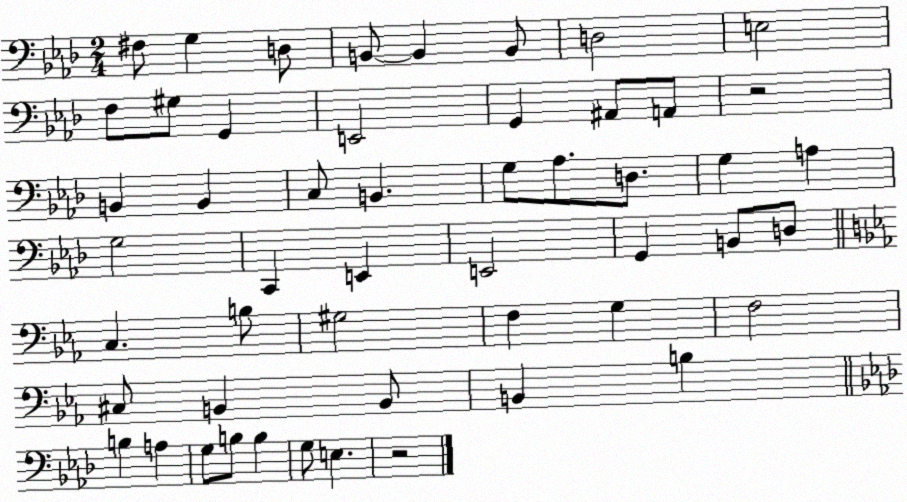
X:1
T:
M:2/4
L:1/8
K:Ab clef=bass
^F, G,2 =D, | =B,,- =B,,2 =B,, | =D,4 | =E,4 |
F, ^G, =G,,2 | =E,,4 | G,,2 ^A,, =A,, | z4 |
=B,,2 =B,,2 | C, =B,,3 | G, A,3/2 =D,3/2 | G,2 =A,2 |
G,4 | C,,2 =E,,2 | =E,,4 | G,,2 =B,, =D, ||
K:Cm clef=bass
C,3 =B, | ^G,4 | F,2 G,2 | F,4 |
^C, =B,,2 =B,, | =B,,2 =B,2 ||
K:Fm clef=bass
=B,2 =A,2 | G, =B, =B,2 | G, =E,3 | z4 |]